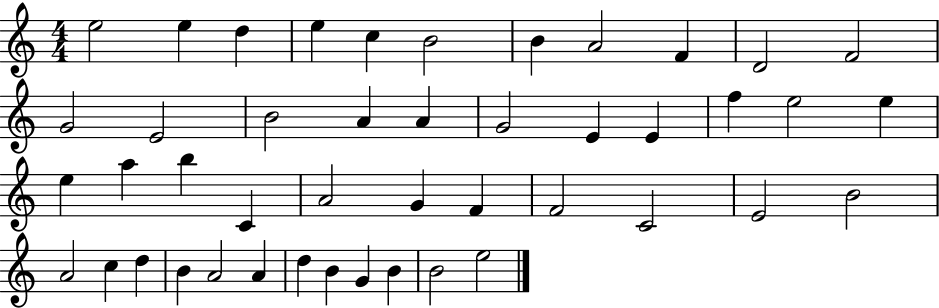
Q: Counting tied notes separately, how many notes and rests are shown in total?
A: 45